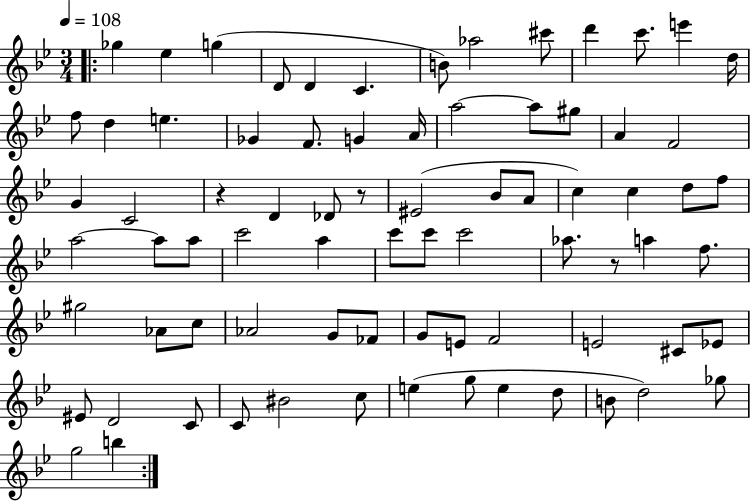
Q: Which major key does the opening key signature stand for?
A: Bb major